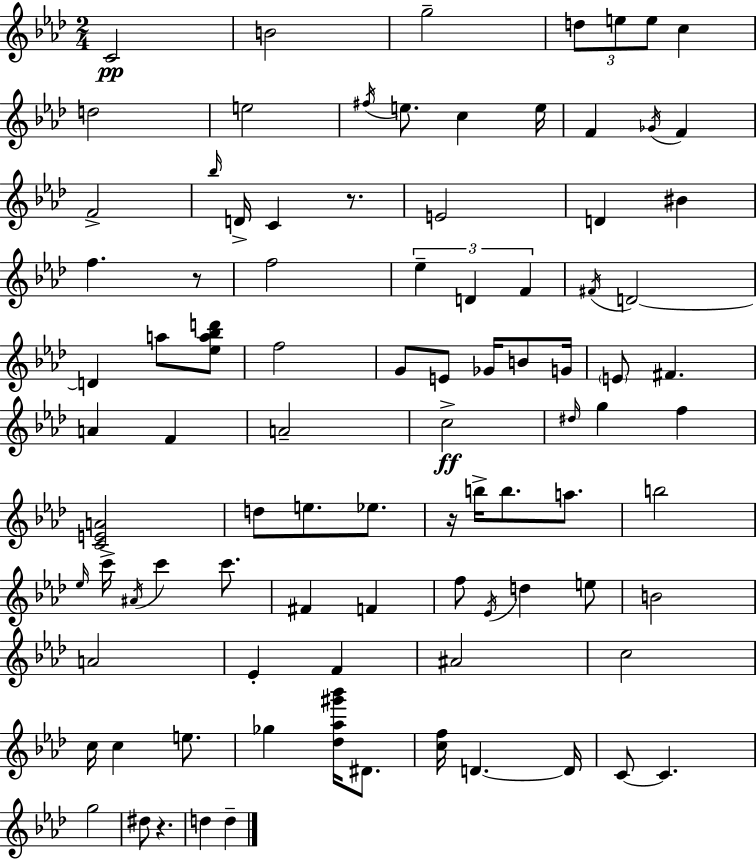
{
  \clef treble
  \numericTimeSignature
  \time 2/4
  \key f \minor
  c'2\pp | b'2 | g''2-- | \tuplet 3/2 { d''8 e''8 e''8 } c''4 | \break d''2 | e''2 | \acciaccatura { fis''16 } e''8. c''4 e''16 | f'4 \acciaccatura { ges'16 } f'4 | \break f'2-> | \grace { bes''16 } d'16-> c'4 r8. | e'2 | d'4 bis'4 | \break f''4. r8 | f''2 | \tuplet 3/2 { ees''4-- d'4 f'4 } | \acciaccatura { fis'16 } d'2~ | \break d'4 a''8 <ees'' a'' bes'' d'''>8 | f''2 | g'8 e'8 ges'16 b'8 g'16 | \parenthesize e'8 fis'4. | \break a'4 f'4 | a'2-- | c''2->\ff | \grace { dis''16 } g''4 f''4 | \break <c' e' a'>2 | d''8 e''8. ees''8. | r16 b''16-> b''8. a''8. | b''2 | \break \grace { ees''16 } c'''16-> \acciaccatura { ais'16 } c'''4 c'''8. | fis'4 f'4 | f''8 \acciaccatura { ees'16 } d''4 e''8 | b'2 | \break a'2 | ees'4-. f'4 | ais'2 | c''2 | \break c''16 c''4 e''8. | ges''4 <des'' aes'' gis''' bes'''>16 dis'8. | <c'' f''>16 d'4.~ d'16 | c'8~ c'4. | \break g''2 | dis''8 r4. | d''4 d''4-- | \bar "|."
}